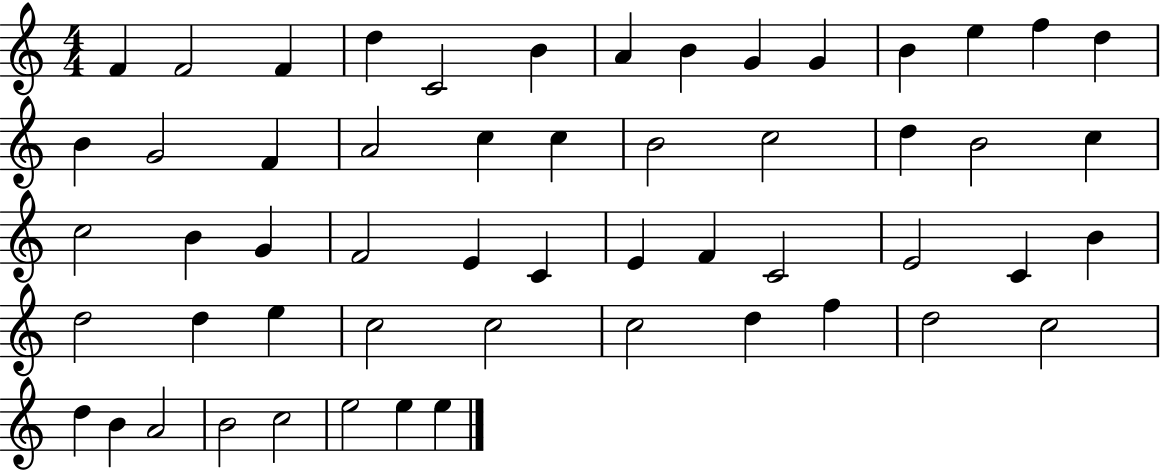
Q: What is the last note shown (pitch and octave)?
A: E5